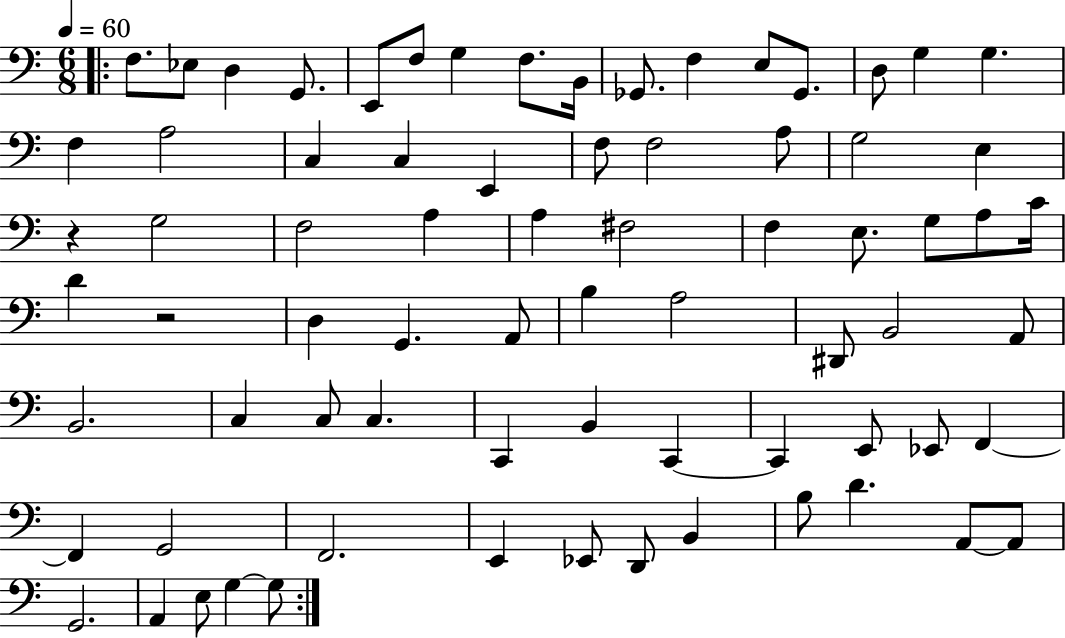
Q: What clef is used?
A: bass